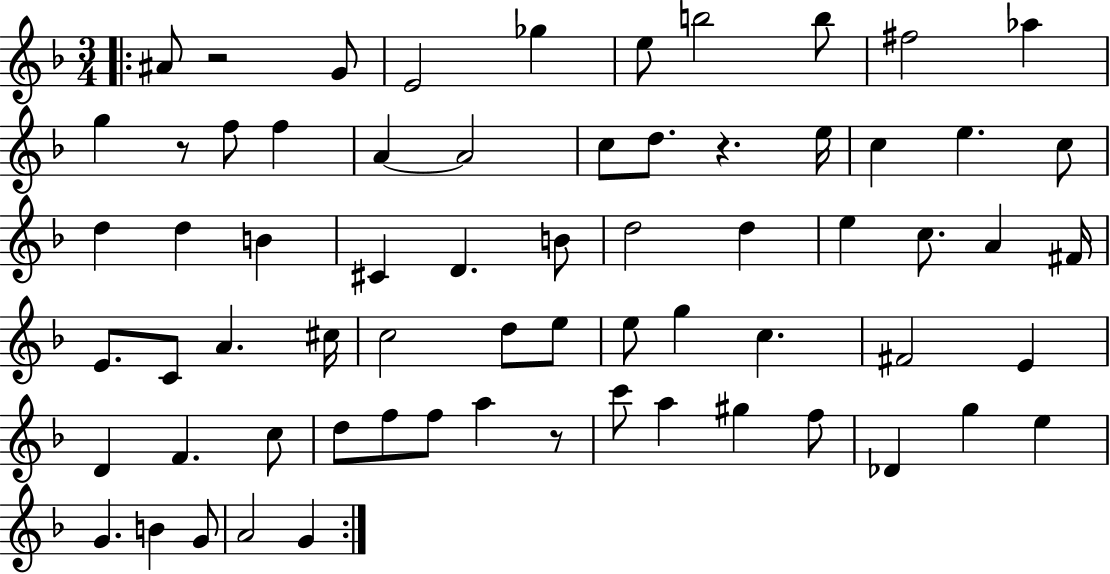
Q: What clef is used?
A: treble